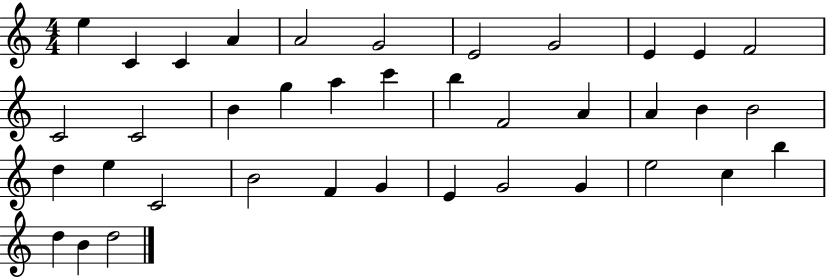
E5/q C4/q C4/q A4/q A4/h G4/h E4/h G4/h E4/q E4/q F4/h C4/h C4/h B4/q G5/q A5/q C6/q B5/q F4/h A4/q A4/q B4/q B4/h D5/q E5/q C4/h B4/h F4/q G4/q E4/q G4/h G4/q E5/h C5/q B5/q D5/q B4/q D5/h